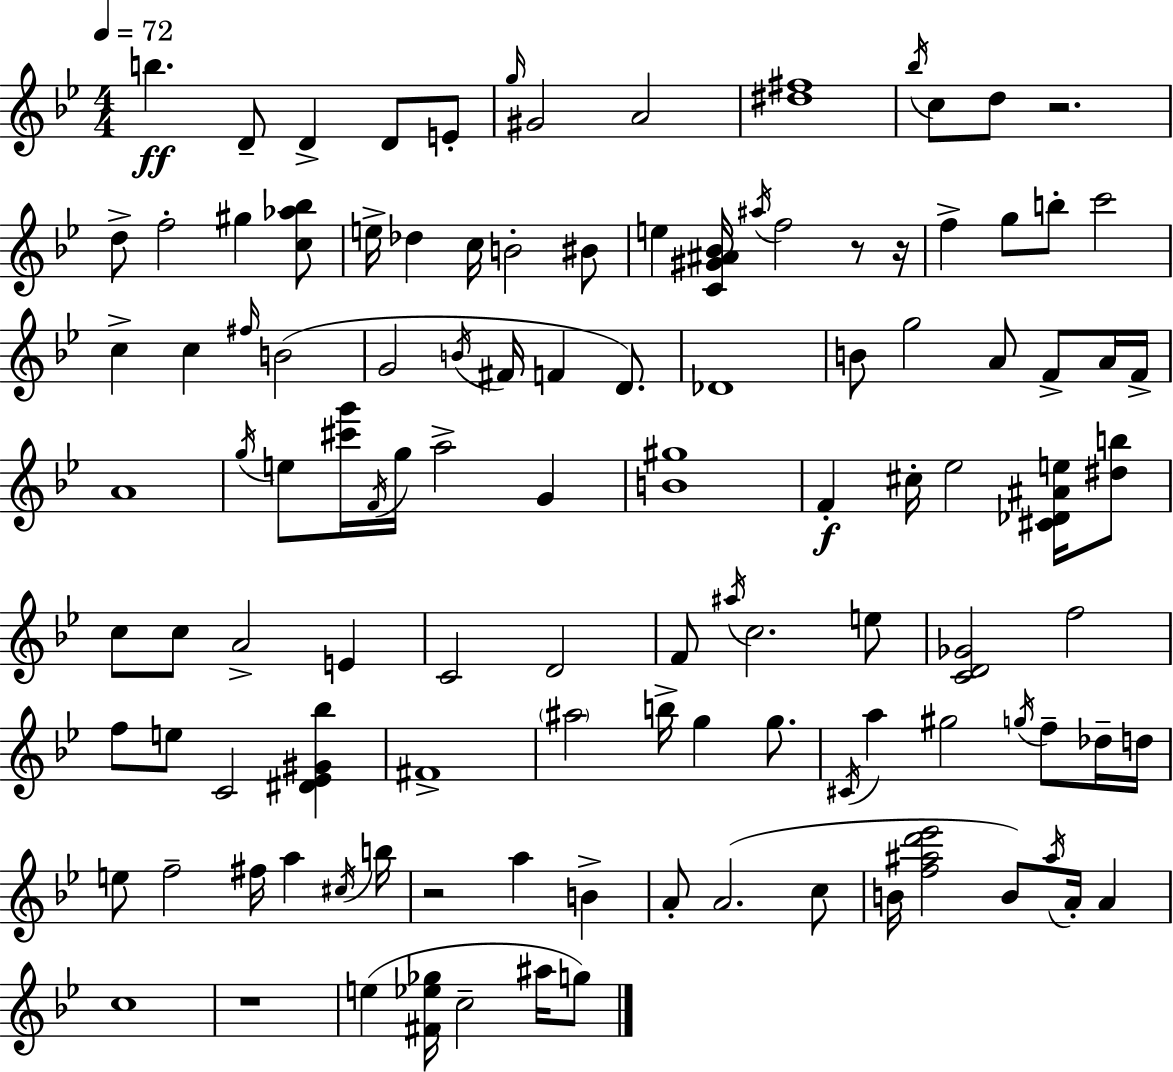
{
  \clef treble
  \numericTimeSignature
  \time 4/4
  \key g \minor
  \tempo 4 = 72
  b''4.\ff d'8-- d'4-> d'8 e'8-. | \grace { g''16 } gis'2 a'2 | <dis'' fis''>1 | \acciaccatura { bes''16 } c''8 d''8 r2. | \break d''8-> f''2-. gis''4 <c'' aes'' bes''>8 | e''16-> des''4 c''16 b'2-. bis'8 | e''4 <c' gis' ais' bes'>16 \acciaccatura { ais''16 } f''2 r8 r16 | f''4-> g''8 b''8-. c'''2 | \break c''4-> c''4 \grace { fis''16 } b'2( | g'2 \acciaccatura { b'16 } fis'16 f'4 d'8.) | des'1 | b'8 g''2 a'8 f'8-> a'16 f'16-> | \break a'1 | \acciaccatura { g''16 } e''8 <cis''' g'''>16 \acciaccatura { f'16 } g''16 a''2-> g'4 | <b' gis''>1 | f'4-.\f cis''16-. ees''2 <cis' des' ais' e''>16 <dis'' b''>8 | \break c''8 c''8 a'2-> e'4 | c'2 d'2 | f'8 \acciaccatura { ais''16 } c''2. e''8 | <c' d' ges'>2 f''2 | \break f''8 e''8 c'2 <dis' ees' gis' bes''>4 | fis'1-> | \parenthesize ais''2 b''16-> g''4 g''8. | \acciaccatura { cis'16 } a''4 gis''2 \acciaccatura { g''16 } f''8-- des''16-- d''16 | \break e''8 f''2-- fis''16 a''4 \acciaccatura { cis''16 } b''16 | r2 a''4 b'4-> | a'8-. a'2.( c''8 | b'16 <f'' ais'' d''' ees'''>2 b'8) \acciaccatura { ais''16 } a'16-. a'4 | \break c''1 | r1 | e''4( <fis' ees'' ges''>16 c''2-- ais''16 g''8) | \bar "|."
}